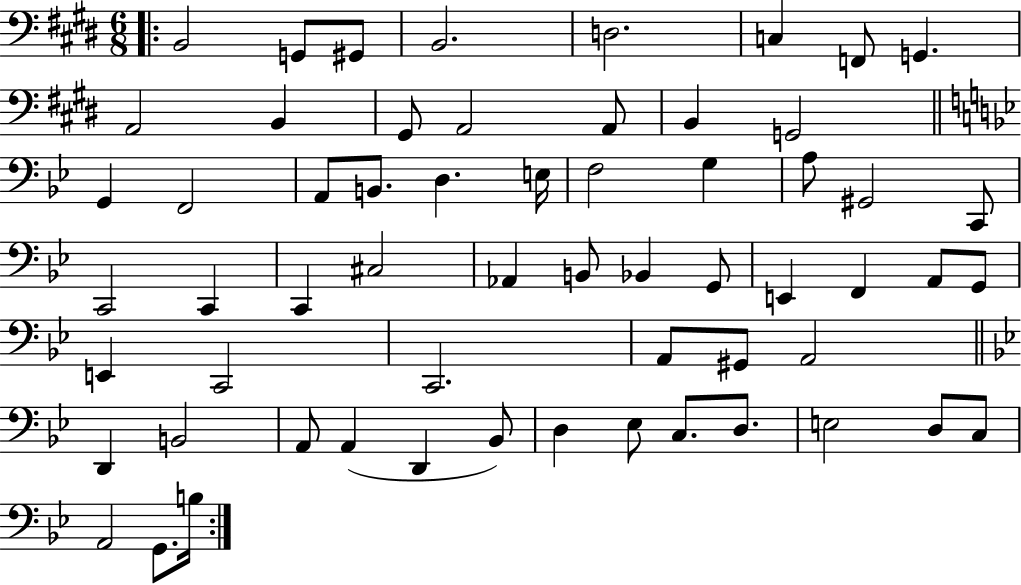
B2/h G2/e G#2/e B2/h. D3/h. C3/q F2/e G2/q. A2/h B2/q G#2/e A2/h A2/e B2/q G2/h G2/q F2/h A2/e B2/e. D3/q. E3/s F3/h G3/q A3/e G#2/h C2/e C2/h C2/q C2/q C#3/h Ab2/q B2/e Bb2/q G2/e E2/q F2/q A2/e G2/e E2/q C2/h C2/h. A2/e G#2/e A2/h D2/q B2/h A2/e A2/q D2/q Bb2/e D3/q Eb3/e C3/e. D3/e. E3/h D3/e C3/e A2/h G2/e. B3/s